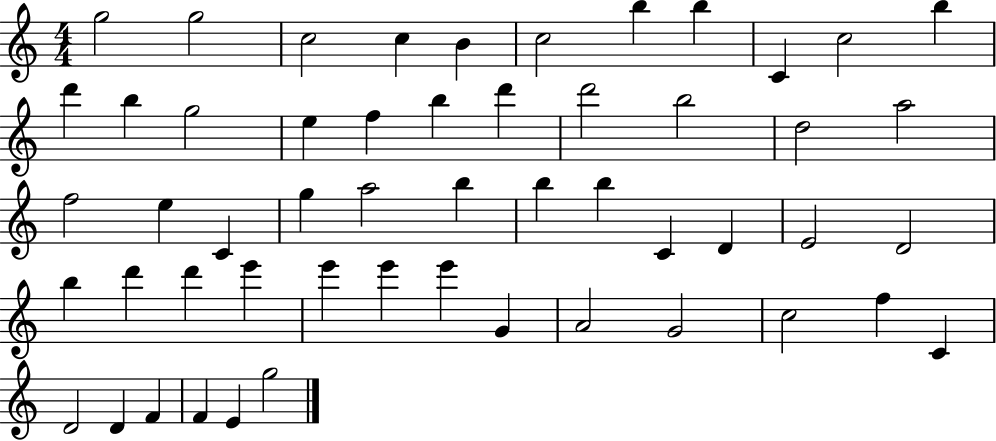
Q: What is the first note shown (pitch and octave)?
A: G5